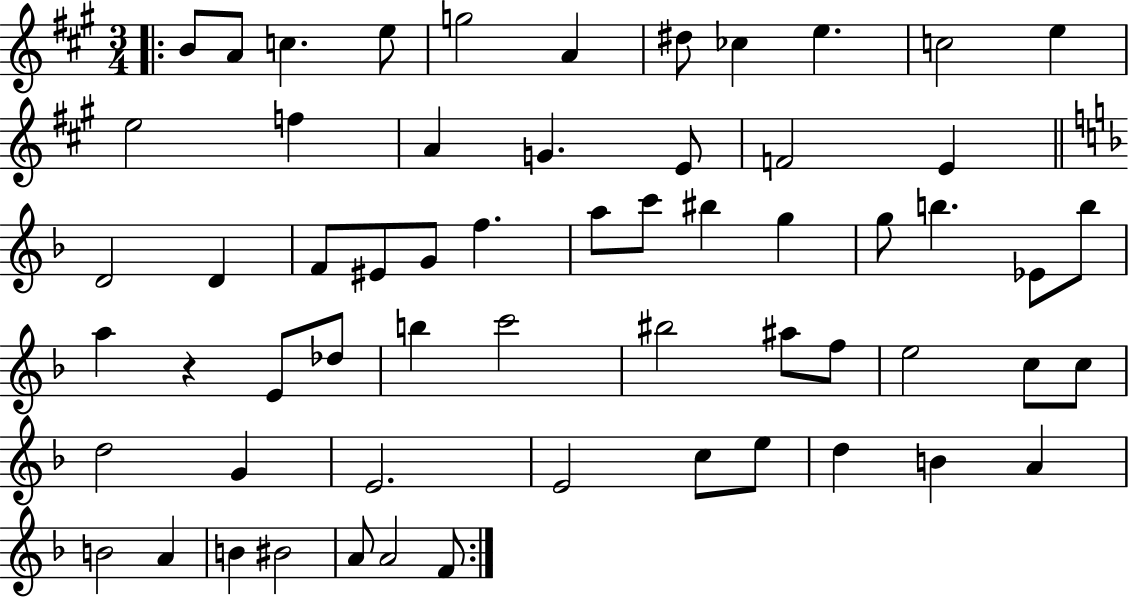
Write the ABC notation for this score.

X:1
T:
M:3/4
L:1/8
K:A
|: B A =c3 e | =g4 A2 | ^d _c2 e3 | =c4 e2 |
e4 =f2 | A2 =G3 E | =F4 E2 ||
K:Dm
D4 D2 | F ^E G f3 | a c' ^b2 g2 | g =b3 _E =b |
a2 z2 E _d | =b2 c'4 | ^b4 ^a f | e4 c c |
d4 G2 | E6 | E4 c e | d2 =B2 A2 |
=B4 A2 | =B2 ^B4 | A A4 F :|